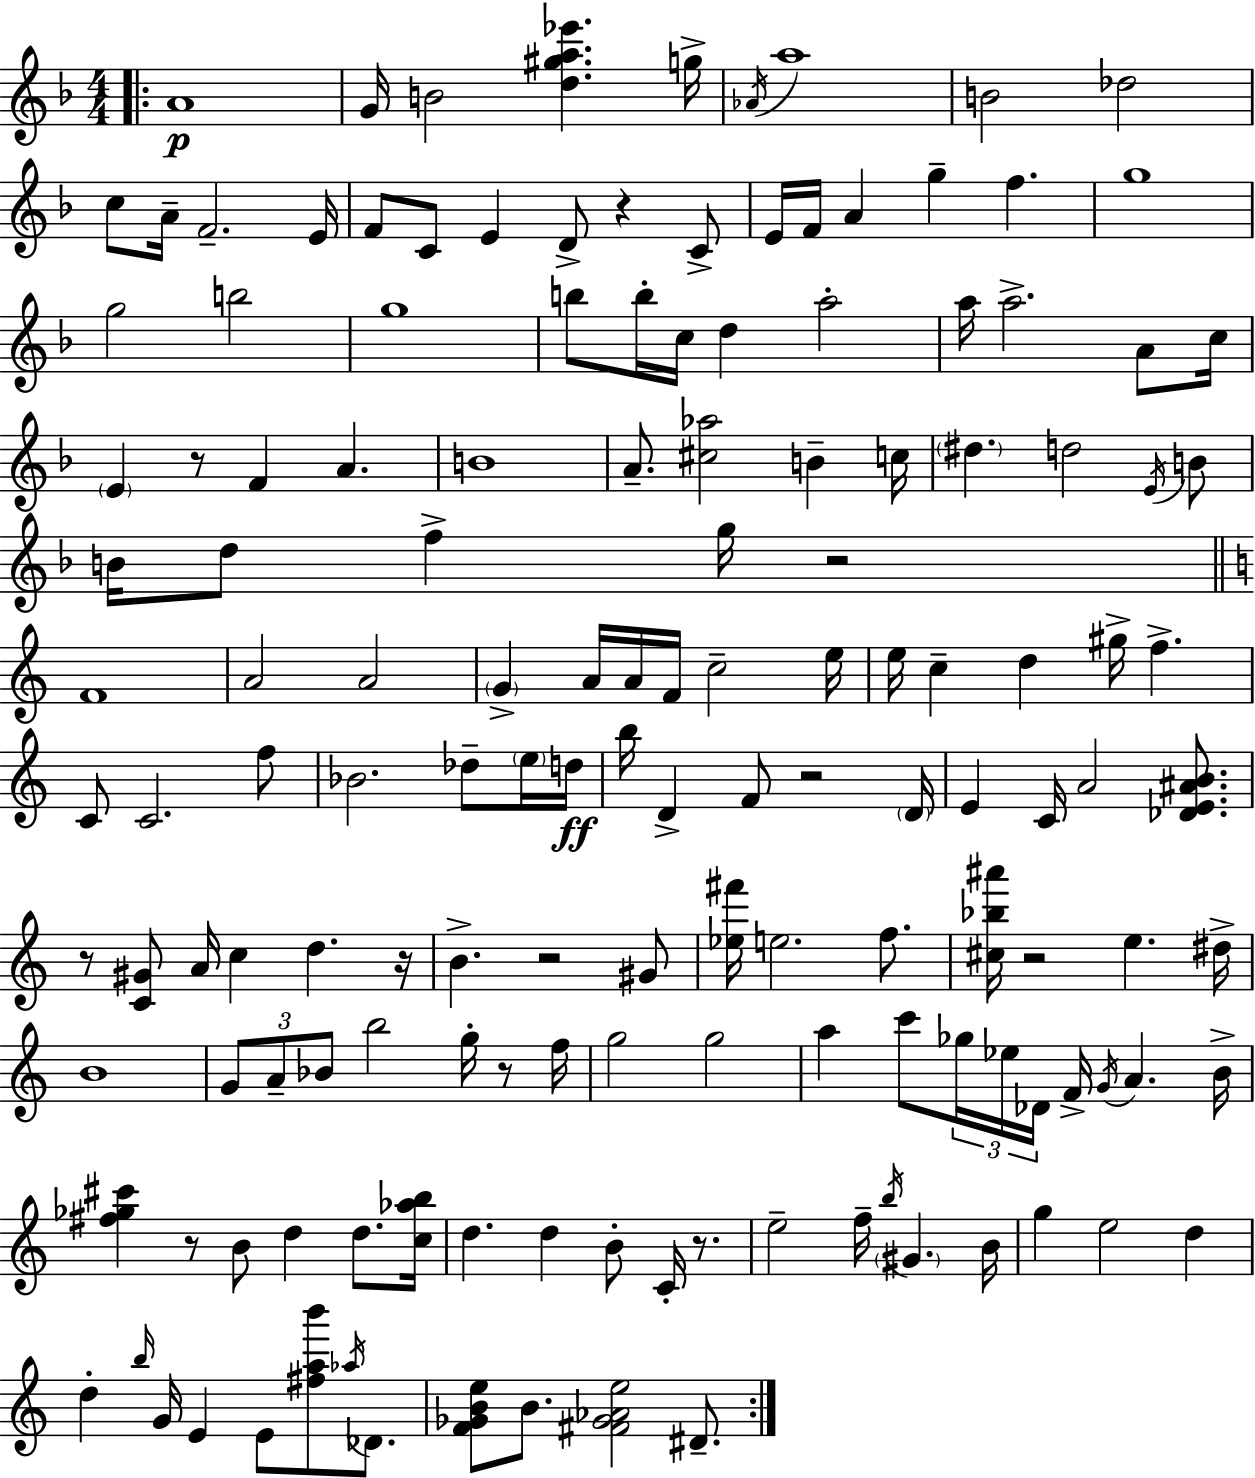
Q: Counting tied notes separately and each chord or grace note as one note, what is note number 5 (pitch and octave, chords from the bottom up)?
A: G5